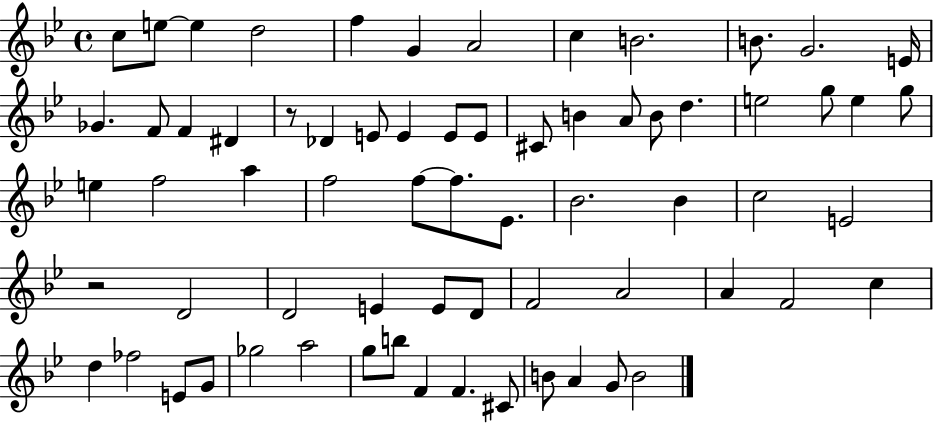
C5/e E5/e E5/q D5/h F5/q G4/q A4/h C5/q B4/h. B4/e. G4/h. E4/s Gb4/q. F4/e F4/q D#4/q R/e Db4/q E4/e E4/q E4/e E4/e C#4/e B4/q A4/e B4/e D5/q. E5/h G5/e E5/q G5/e E5/q F5/h A5/q F5/h F5/e F5/e. Eb4/e. Bb4/h. Bb4/q C5/h E4/h R/h D4/h D4/h E4/q E4/e D4/e F4/h A4/h A4/q F4/h C5/q D5/q Fb5/h E4/e G4/e Gb5/h A5/h G5/e B5/e F4/q F4/q. C#4/e B4/e A4/q G4/e B4/h